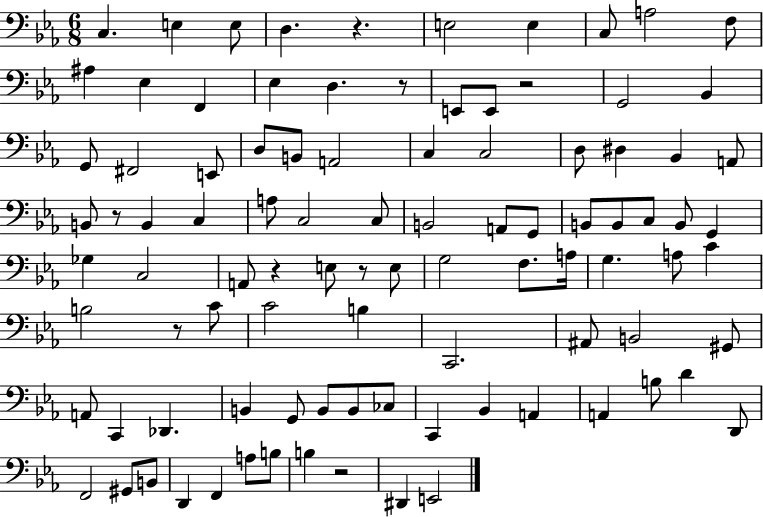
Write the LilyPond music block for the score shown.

{
  \clef bass
  \numericTimeSignature
  \time 6/8
  \key ees \major
  c4. e4 e8 | d4. r4. | e2 e4 | c8 a2 f8 | \break ais4 ees4 f,4 | ees4 d4. r8 | e,8 e,8 r2 | g,2 bes,4 | \break g,8 fis,2 e,8 | d8 b,8 a,2 | c4 c2 | d8 dis4 bes,4 a,8 | \break b,8 r8 b,4 c4 | a8 c2 c8 | b,2 a,8 g,8 | b,8 b,8 c8 b,8 g,4 | \break ges4 c2 | a,8 r4 e8 r8 e8 | g2 f8. a16 | g4. a8 c'4 | \break b2 r8 c'8 | c'2 b4 | c,2. | ais,8 b,2 gis,8 | \break a,8 c,4 des,4. | b,4 g,8 b,8 b,8 ces8 | c,4 bes,4 a,4 | a,4 b8 d'4 d,8 | \break f,2 gis,8 b,8 | d,4 f,4 a8 b8 | b4 r2 | dis,4 e,2 | \break \bar "|."
}